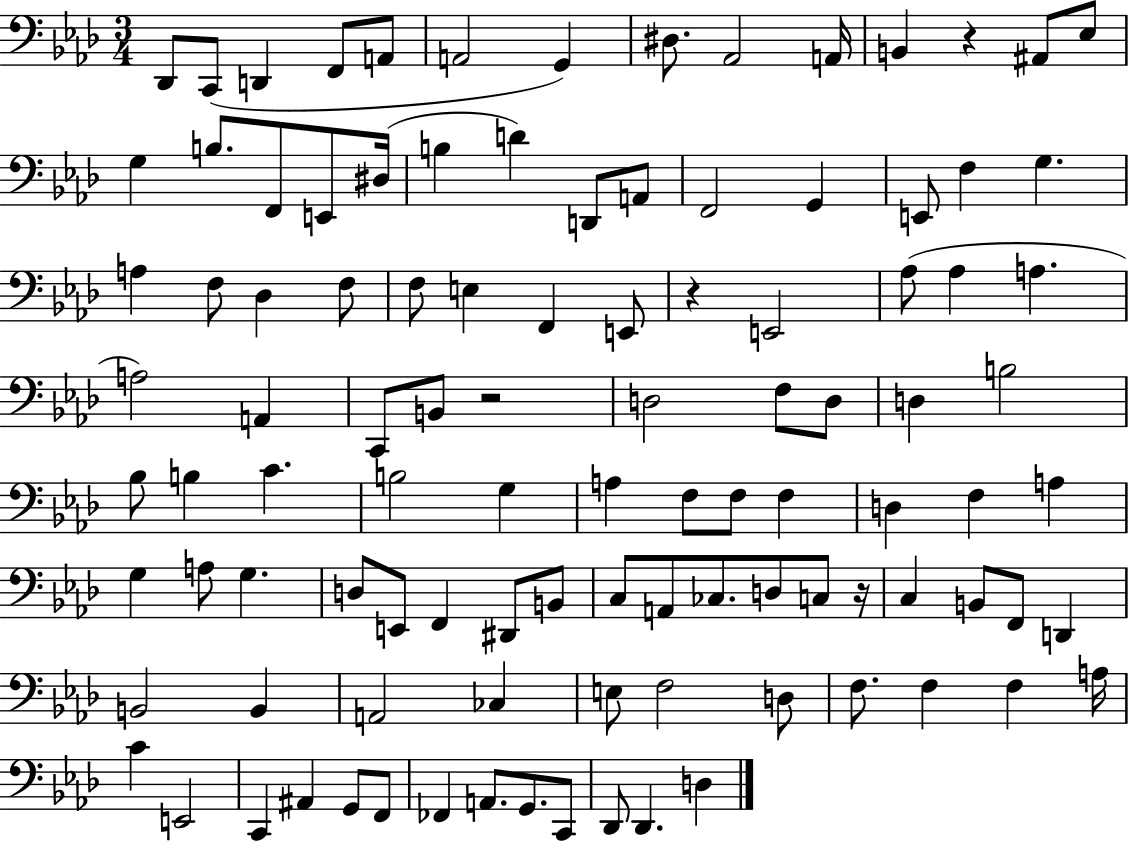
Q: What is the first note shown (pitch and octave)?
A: Db2